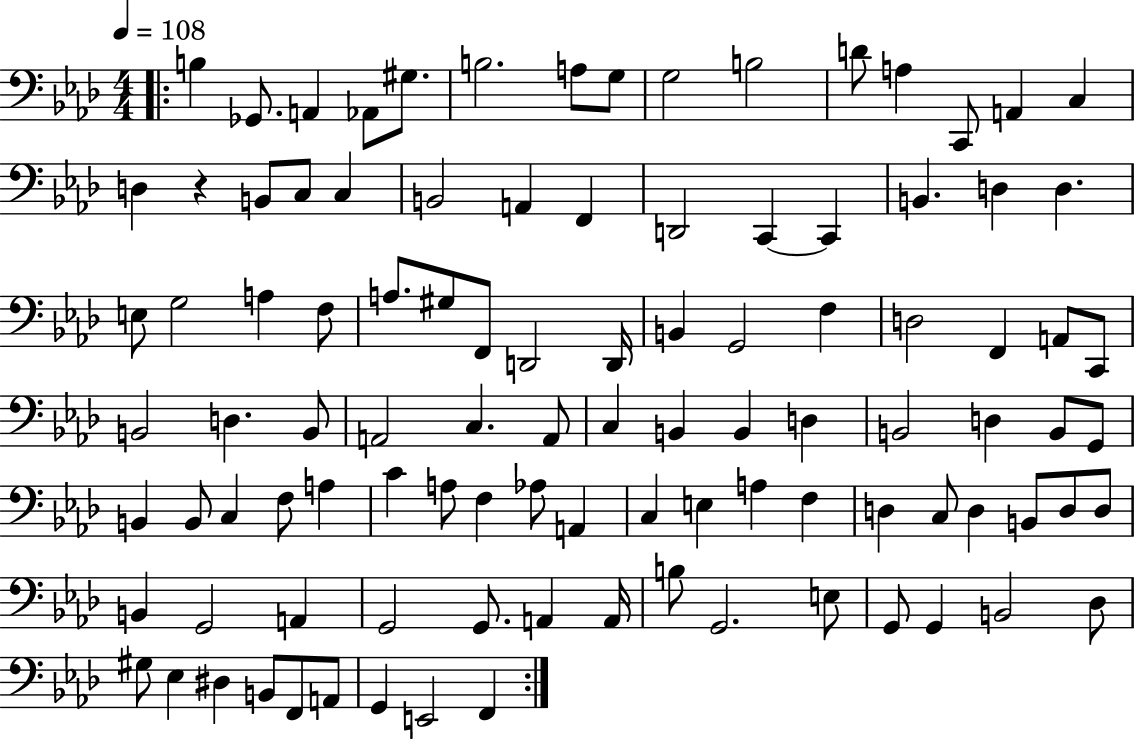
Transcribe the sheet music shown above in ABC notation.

X:1
T:
M:4/4
L:1/8
Q:1/4=108
K:Ab clef=bass
|: =B,2 _G,,3/2 =A,,2 _A,, ^G,3/2 | =B,6 =A, G, | G,4 =B,4 | =D =A,2 C,, =A,,2 C,2 |
=D,2 z2 =B,, C, C,2 | =B,,4 =A,,2 F,,2 | =D,,4 C,,2- C,,2 | =B,,3 =D,2 =D,3 |
=E, G,4 =A,2 F, | =A,3/2 ^G, F,, =D,,4 =D,,/2 | =B,,2 G,,4 F,2 | =D,4 F,,2 =A,, C,, |
=B,,4 =D,3 =B,, | =A,,4 C,3 =A,, | C,2 =B,,2 =B,,2 =D,2 | =B,,4 =D,2 =B,, G,, |
=B,,2 =B,, C,2 F, =A,2 | C2 =A, F,2 _A, =A,,2 | C,2 =E,2 =A,2 F,2 | =D,2 C, =D,2 =B,, =D, =D, |
=B,,2 G,,4 =A,,2 | G,,4 G,,3/2 =A,,2 =A,,/2 | =B, G,,6 =E, | G,, G,,2 =B,,4 D, |
^G, E,2 ^D,2 =B,, F,, =A,, | G,,2 =E,,4 F,,2 :|